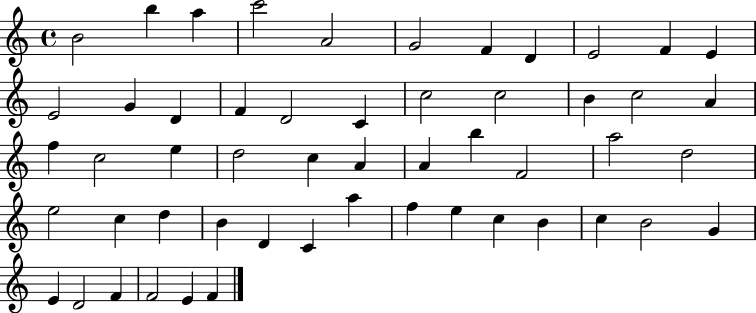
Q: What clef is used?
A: treble